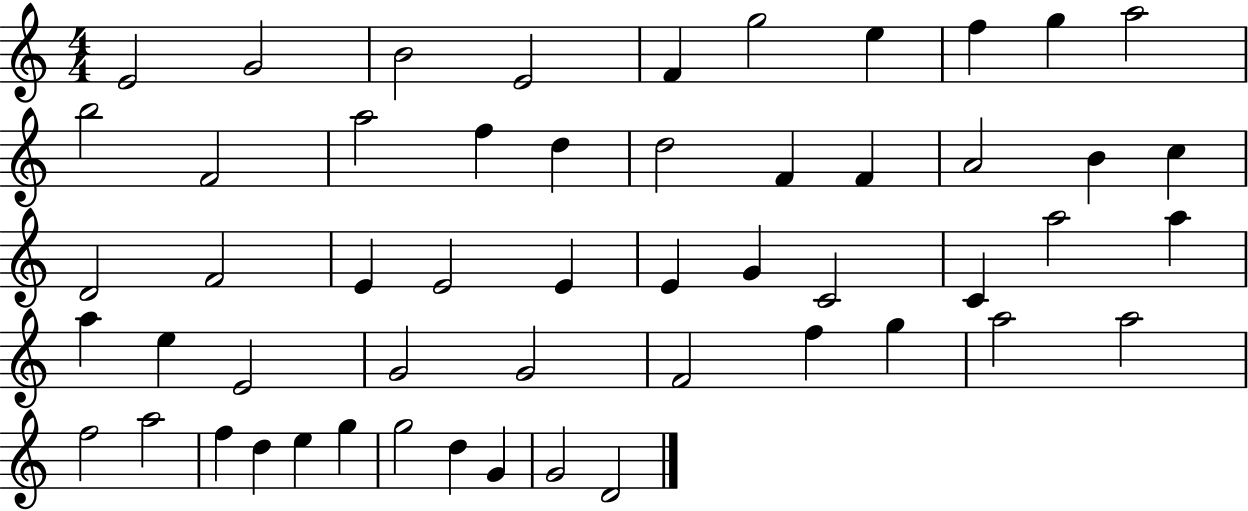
E4/h G4/h B4/h E4/h F4/q G5/h E5/q F5/q G5/q A5/h B5/h F4/h A5/h F5/q D5/q D5/h F4/q F4/q A4/h B4/q C5/q D4/h F4/h E4/q E4/h E4/q E4/q G4/q C4/h C4/q A5/h A5/q A5/q E5/q E4/h G4/h G4/h F4/h F5/q G5/q A5/h A5/h F5/h A5/h F5/q D5/q E5/q G5/q G5/h D5/q G4/q G4/h D4/h